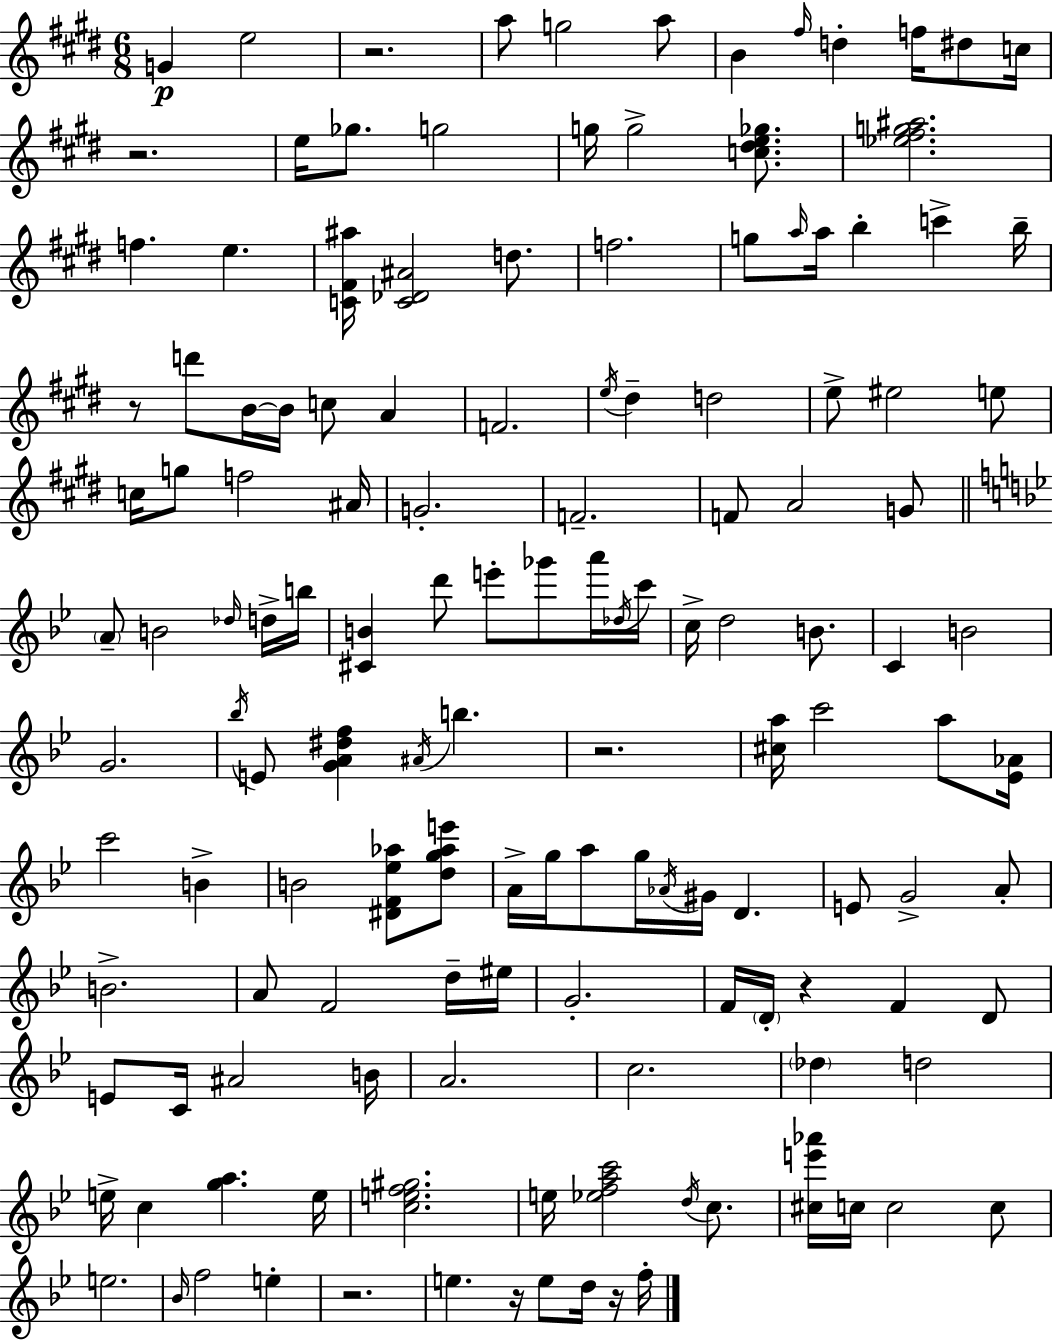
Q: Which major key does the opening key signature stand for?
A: E major